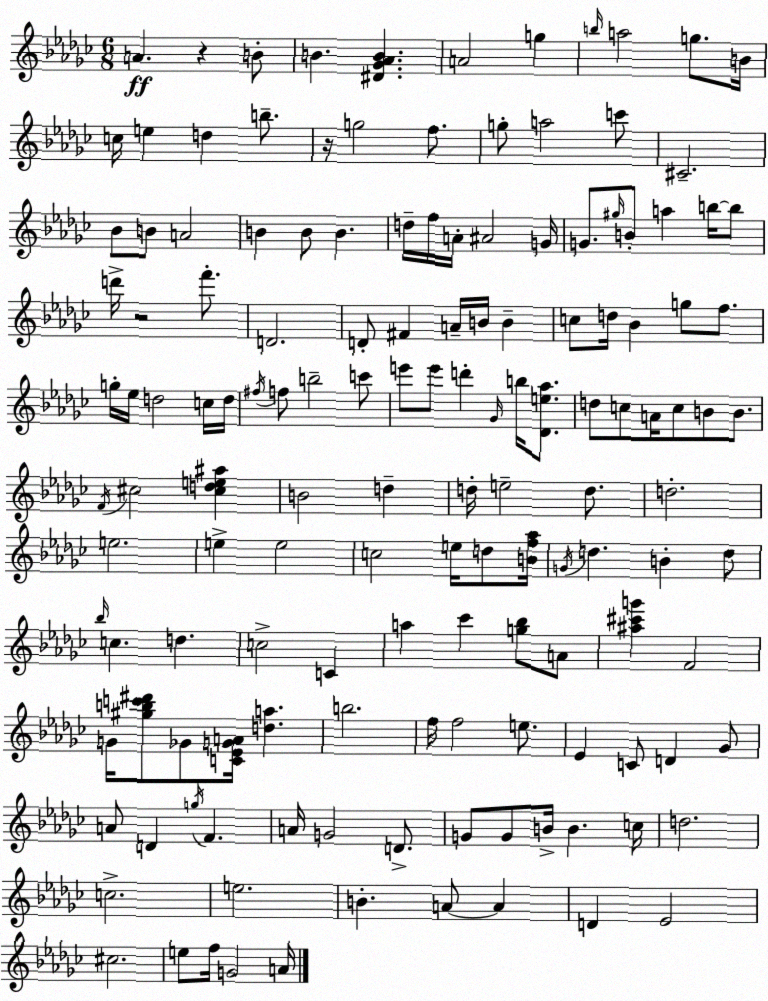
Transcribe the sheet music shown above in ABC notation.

X:1
T:
M:6/8
L:1/8
K:Ebm
!ff!=A3 z2 .=B | =B3 [^DGA=B]3 | =A4 =g2 | {=b/2} =a4 =g3/2 =B/2 |
=c/2 =e2 =d2 !tenuto!=b3/2 | z/2 =g4 f3/2 | .=g =a4 =c' | !tenuto!^C6 |
B =B =A4 | =B2 =B =B3 | !tenuto!=d/2 f/2 .=A/2 ^A4 =G/2 | =G3/2 {^g/2} .=B =a2 =b/2- =b |
!accent!=d'/2 z4 .f'3/2 | =D6 | .=D ^F2 !tenuto!=A/2 =B/2 !tenuto!=B2 | =c =d/2 B2 =g f3/2 |
.=g/2 e/2 =d4 =c/2 =d/2 | {/^f/2} =f !tenuto!=b4 =c' | =e' =e' .=d'2 {G/2} =b/2 [_D=ea]3/2 | =d =c =A/2 =c =B =B3/2 |
{/F/2} ^c4 [^c=d=e^a]2 | =B4 !tenuto!=d2 | .=d/2 !tenuto!=e4 =d3/2 | .=d6 |
=e6 | !accent!=e2 =e4 | =c4 =e/2 =d [=Bfa]/2 | {/=G/2} =d3 .=B2 =d |
{b/2} =c3 =d3 | !accent!=c4 =C2 | =a2 c'2 [=gb] =A | [^a^c'=g']2 F4 |
=G/2 [^g=b=c'^d'] _G [=CE=G=A]/2 [=d=a]3 | =b6 | f/2 f4 =e3/2 | E2 =C =D2 G |
=A =D2 {/=g/2} F3 | =A/2 =G4 !accent!=D3/2 | =G =G !accent!=B/2 =B3 =c/2 | =d6 |
!accent!=c6 | =e6 | .=B3 =A- =A2 | =D2 E4 |
^c6 | =e f/2 =G4 =A/2 |]